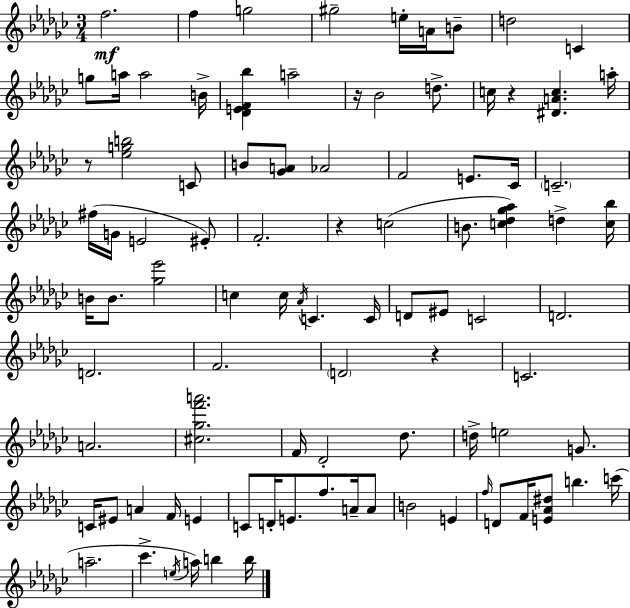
{
  \clef treble
  \numericTimeSignature
  \time 3/4
  \key ees \minor
  f''2.\mf | f''4 g''2 | gis''2-- e''16-. a'16 b'8-- | d''2 c'4 | \break g''8 a''16 a''2 b'16-> | <des' e' f' bes''>4 a''2-- | r16 bes'2 d''8.-> | c''16 r4 <dis' a' c''>4. a''16-. | \break r8 <ees'' g'' b''>2 c'8 | b'8 <ges' a'>8 aes'2 | f'2 e'8. ces'16 | \parenthesize c'2.-- | \break fis''16( g'16 e'2 eis'8-.) | f'2.-. | r4 c''2( | b'8. <c'' des'' ges'' aes''>4) d''4-> <c'' bes''>16 | \break b'16 b'8. <ges'' ees'''>2 | c''4 c''16 \acciaccatura { aes'16 } c'4. c'16 | d'8 eis'8 c'2 | d'2. | \break d'2. | f'2. | \parenthesize d'2 r4 | c'2. | \break a'2. | <cis'' ges'' f''' a'''>2. | f'16 des'2-. des''8. | d''16-> e''2 g'8. | \break c'16 eis'8 a'4 f'16 e'4 | c'8 d'16-. e'8. f''8. a'16-- a'8 | b'2 e'4 | \grace { f''16 } d'8 f'16 <e' aes' dis''>8 b''4. c'''16( | \break a''2.-- | ces'''4.-> \acciaccatura { e''16 }) a''16 b''4 b''16 | \bar "|."
}